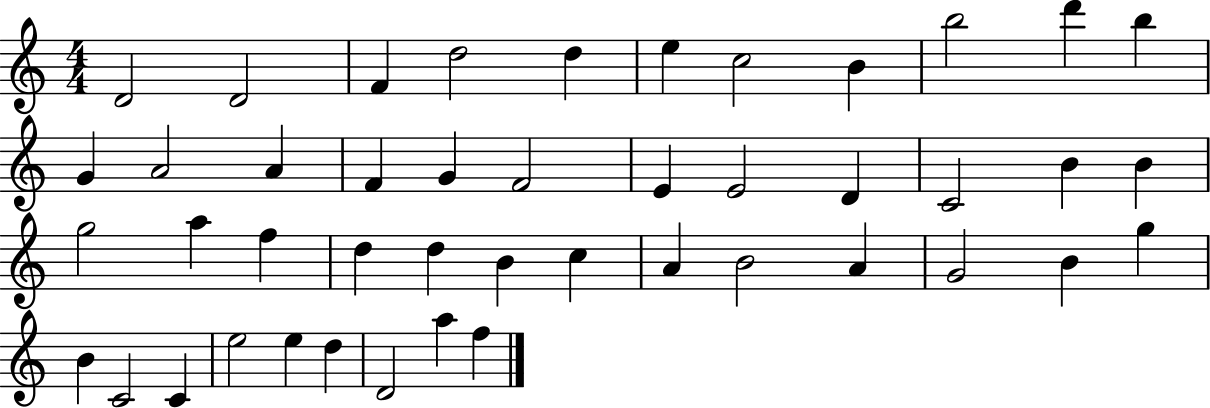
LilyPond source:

{
  \clef treble
  \numericTimeSignature
  \time 4/4
  \key c \major
  d'2 d'2 | f'4 d''2 d''4 | e''4 c''2 b'4 | b''2 d'''4 b''4 | \break g'4 a'2 a'4 | f'4 g'4 f'2 | e'4 e'2 d'4 | c'2 b'4 b'4 | \break g''2 a''4 f''4 | d''4 d''4 b'4 c''4 | a'4 b'2 a'4 | g'2 b'4 g''4 | \break b'4 c'2 c'4 | e''2 e''4 d''4 | d'2 a''4 f''4 | \bar "|."
}